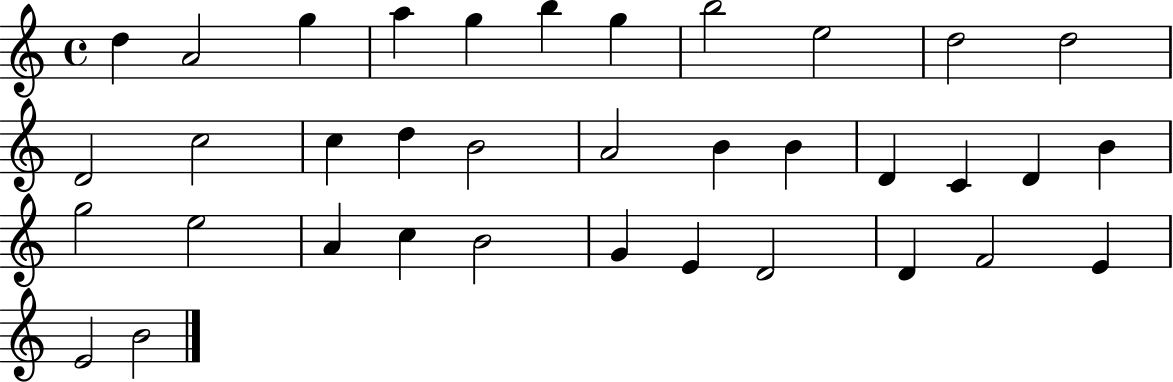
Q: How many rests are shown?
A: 0